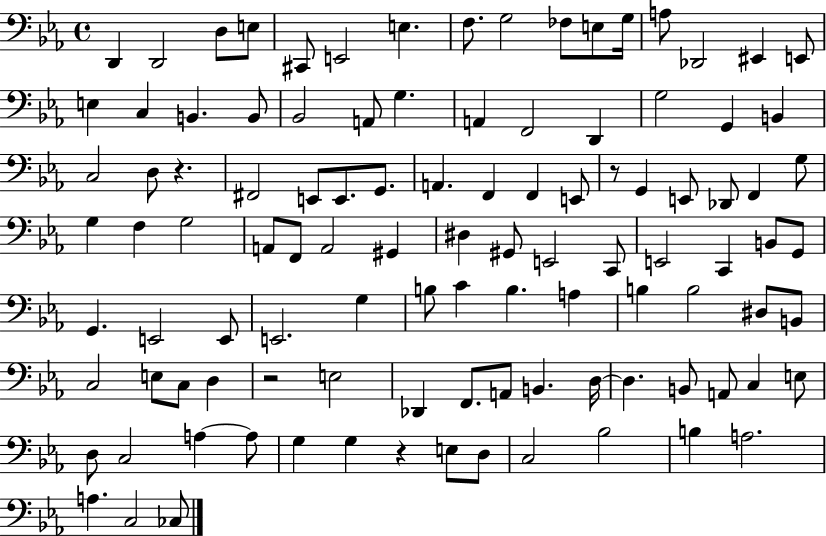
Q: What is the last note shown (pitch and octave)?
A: Cb3